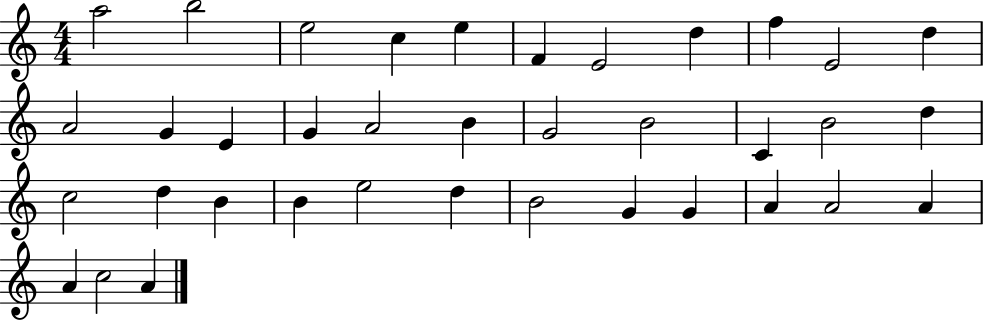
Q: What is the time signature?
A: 4/4